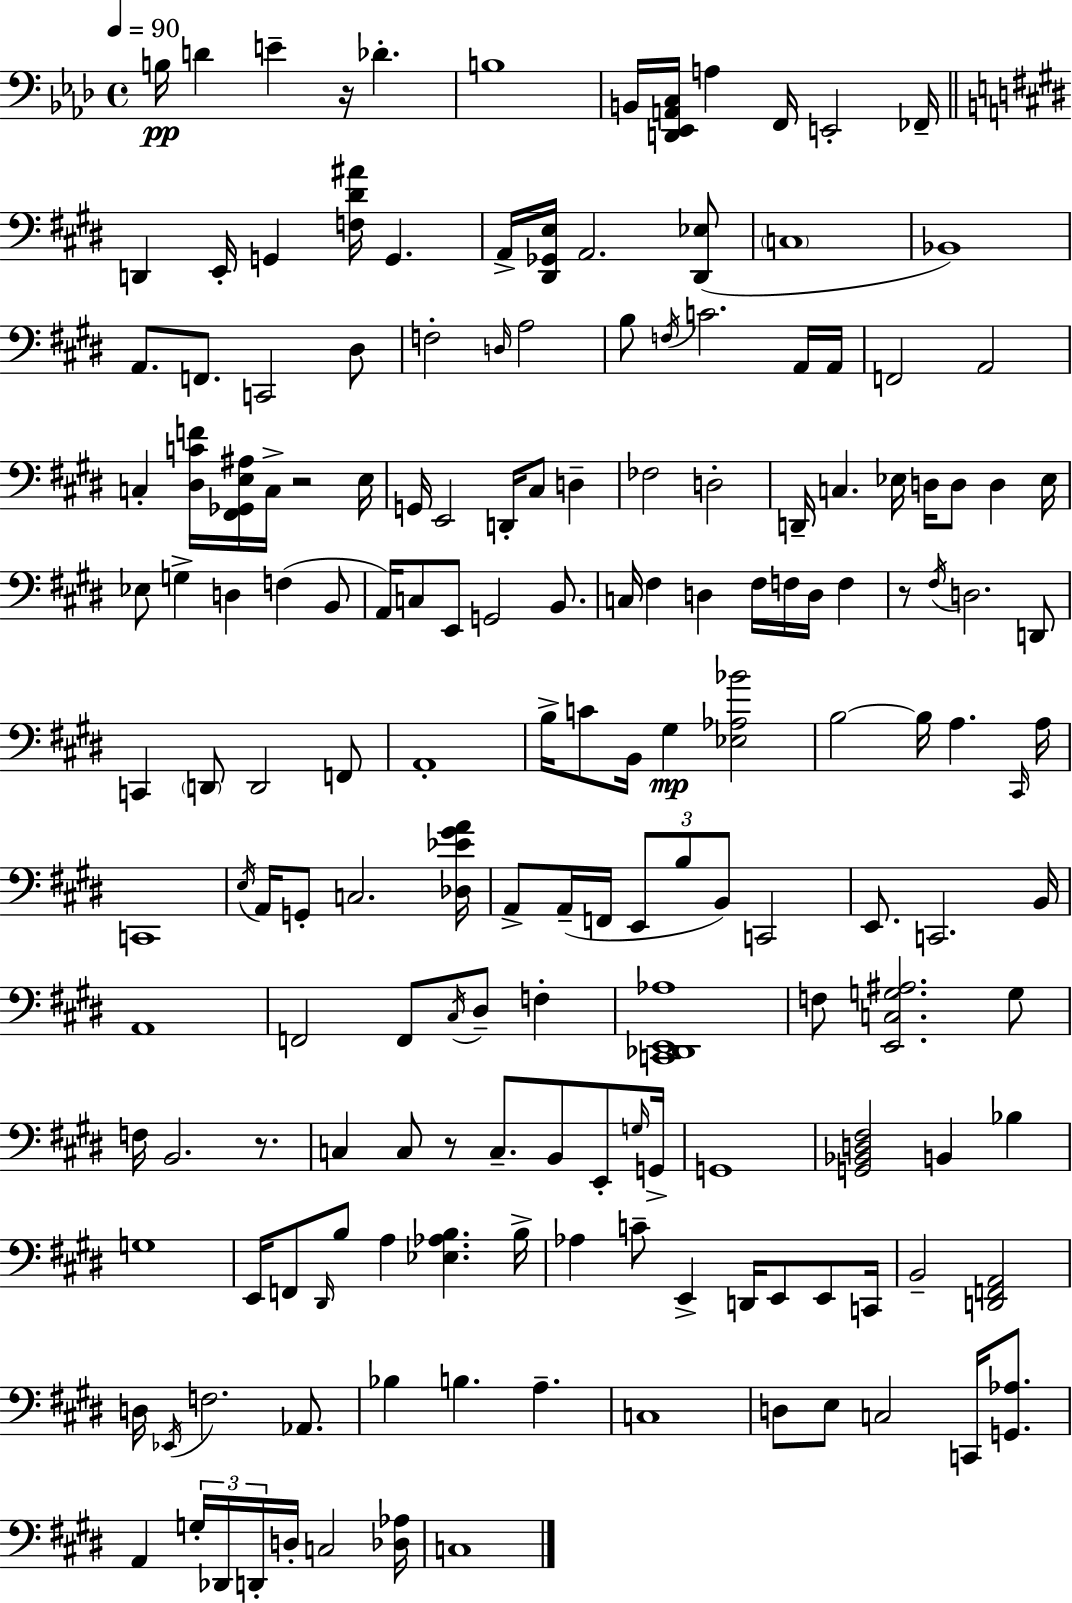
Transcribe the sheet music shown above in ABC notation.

X:1
T:
M:C
L:1/8
Q:1/4=90
K:Fm clef=bass
!pp!=B,/2 =D2 !tenuto!=E2 z/2 ._D3 | =B,8 | =B,,/2 [=D,,E,,=A,,C,]/2 =A,2 F,,/2 .=E,,4 !tenuto!_F,,/2 ||
K:E clef=bass
=D,,2 .E,,/2 =G,,2 [=F,^D^A]/2 =G,,3 | !accent!A,,/2 [D,,_G,,E,]/2 A,,6 ([D,,_E,] | =C,8 | _B,,8) |
A,,3/2 =F,,3/2 =C,,4 D, | .=F,4 {=D,/2} A,4 | B, {/=F,/2} =C6 A,,/2 A,,/2 | =F,,4 A,,4 |
.=C,2 [D,=C=F]/2 [^F,,_G,,E,^A,]/2 !accent!=C,/2 z4 E,/2 | =G,,/2 E,,4 .=D,,/2 C, !tenuto!=D,2 | _F,4 .=D,4 | !tenuto!=D,,/2 =C,3 _E,/2 =D,/2 =D, =D,2 _E,/2 |
_E, !accent!=G,2 =D,2 (=F,2 B,, | A,,/2) =C, E,, =G,,4 B,,3/2 | =C,/2 F,2 =D,2 F,/2 =F,/2 =D,/2 =F,2 | z {/F,/2} =D,6 =D,, |
=C,,2 =D,, =D,,4 =F,, | .A,,8 | !accent!B,/2 =C B,,/2 !mp!G,2 [_E,_A,_B]4 | B,4- B,/2 A,3 {C,,/2} A,/2 |
=C,,8 | {/E,/2} A,,/2 .=G,, =C,6 [_D,_E^GA]/2 | !accent!A,, (!tenuto!A,,/2 =F,,/2 (3E,, B, B,,) =C,,4 | E,,3/2 =C,,6 B,,/2 |
A,,8 | =F,,4 =F,, {/C,/2} !tenuto!D, .=F,2 | [=C,,_D,,E,,_A,]8 | =F, [E,,=C,=G,^A,]6 =G, |
=F,/2 B,,6 z3/2 | =C,2 =C, z !tenuto!=C,3/2 B,, .E,, {=G,/2} !accent!=G,,/2 | =G,,8 | [=G,,_B,,=D,F,]4 =B,,2 _B,2 |
=G,8 | E,,/2 =F,, {D,,/2} B, A,2 [_E,_A,B,]3 !accent!B,/2 | _A,2 !tenuto!=C !accent!E,,2 =D,,/2 E,, E,, =C,,/2 | !tenuto!B,,4 [=D,,=F,,A,,]4 |
=D,/2 {/_E,,/2} =F,6 _A,,3/2 | _B,2 =B,3 !tenuto!A,3 | =C,8 | =D, E, =C,4 =C,,/2 [=G,,_A,]3/2 |
A,,2 (3.=G,/2 _D,,/2 .=D,,/2 .=D,/2 =C,4 [_D,_A,]/2 | =C,8 |]